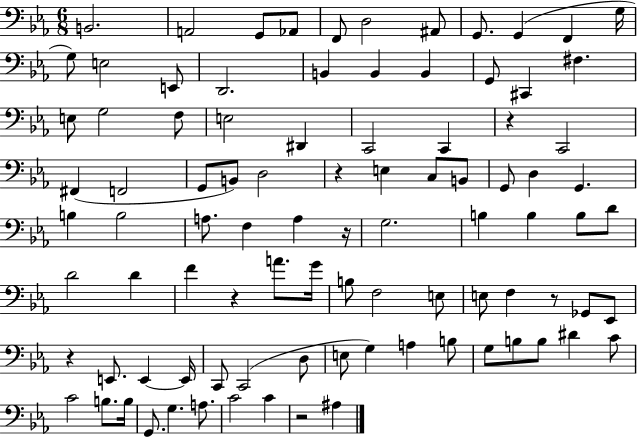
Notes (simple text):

B2/h. A2/h G2/e Ab2/e F2/e D3/h A#2/e G2/e. G2/q F2/q G3/s G3/e E3/h E2/e D2/h. B2/q B2/q B2/q G2/e C#2/q F#3/q. E3/e G3/h F3/e E3/h D#2/q C2/h C2/q R/q C2/h F#2/q F2/h G2/e B2/e D3/h R/q E3/q C3/e B2/e G2/e D3/q G2/q. B3/q B3/h A3/e. F3/q A3/q R/s G3/h. B3/q B3/q B3/e D4/e D4/h D4/q F4/q R/q A4/e. G4/s B3/e F3/h E3/e E3/e F3/q R/e Gb2/e Eb2/e R/q E2/e. E2/q E2/s C2/e C2/h D3/e E3/e G3/q A3/q B3/e G3/e B3/e B3/e D#4/q C4/e C4/h B3/e. B3/s G2/e. G3/q. A3/e. C4/h C4/q R/h A#3/q